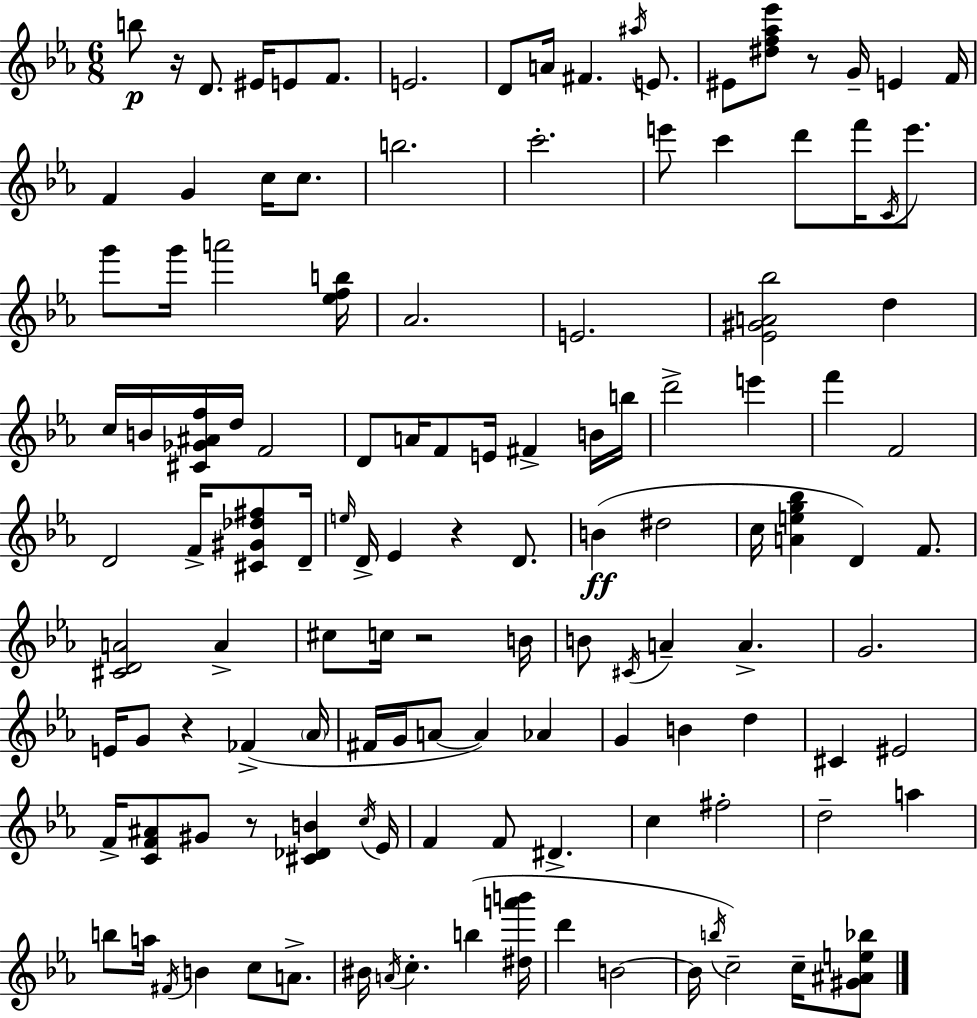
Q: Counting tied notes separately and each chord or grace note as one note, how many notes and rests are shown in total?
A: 127